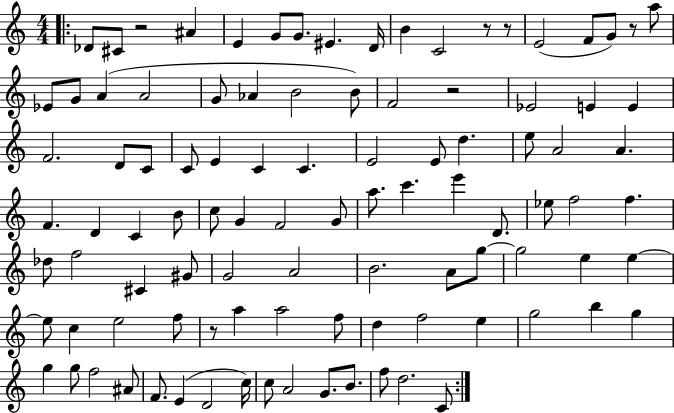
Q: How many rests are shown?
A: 6